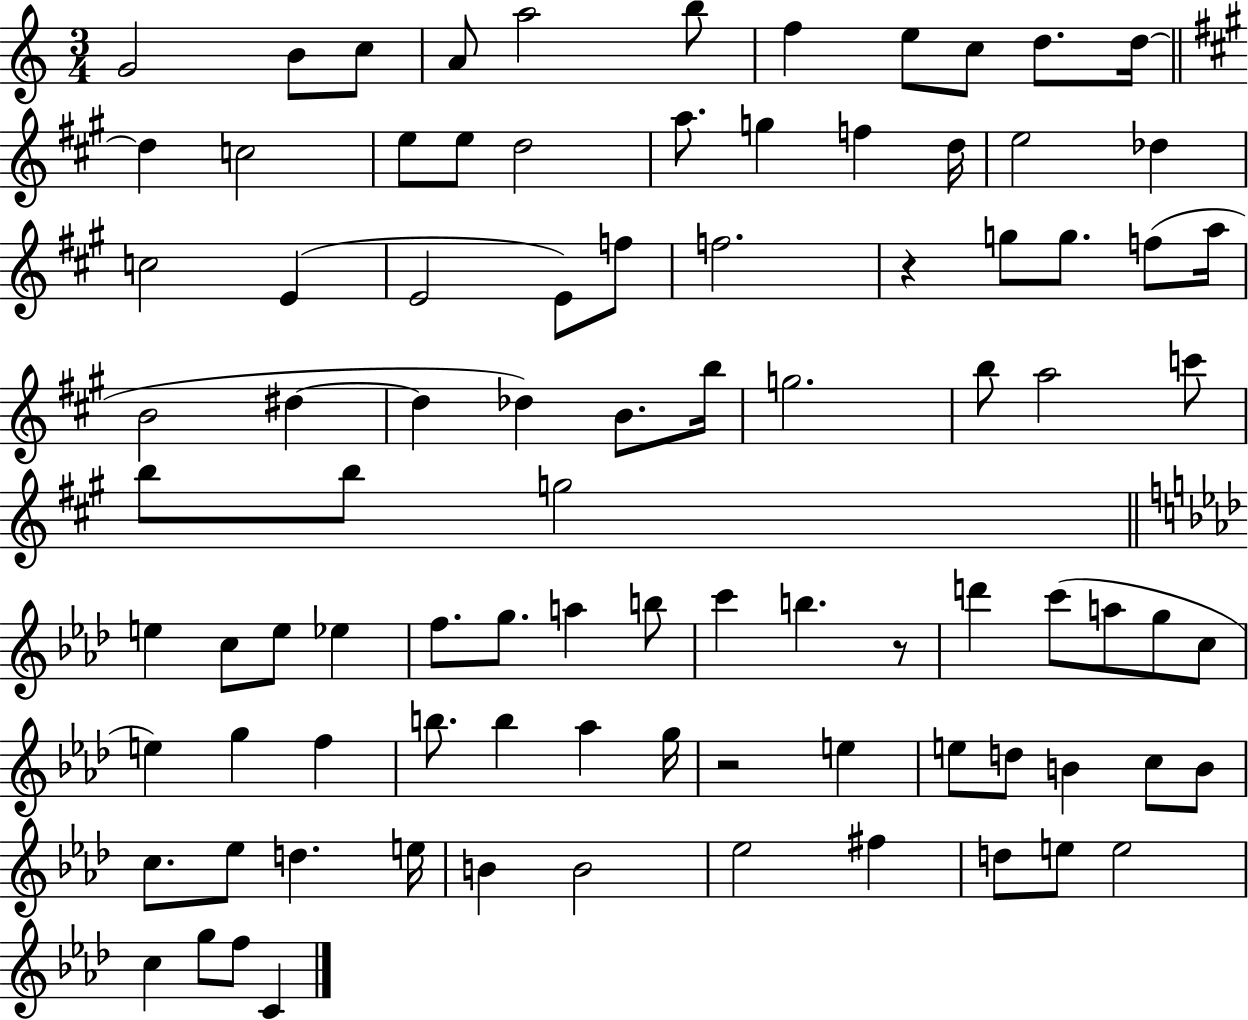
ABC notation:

X:1
T:
M:3/4
L:1/8
K:C
G4 B c | A a4 b | f2 e c d3/2 d/2- ||
K:A
d2 =c4 | e e d4 | a3/2 =g2 =f2 d/2 | e4 _d2 |
=c4 (E2 | E4 E) =f | =f6 | z2 =g =g3/2 (=f a/2 |
B4 ^d2- | ^d2 _d2) B3/2 b/2 | =g6 | b a4 =c' |
b b =g4 ||
K:Ab
=e2 c =e _e2 | f3/2 g3/2 =a2 =b | c'2 =b3 z | =d'2 (c' =a g c |
=e2) g2 f2 | =b3/2 =b2 a2 g/2 | z4 =e2 | =e =d =B2 c =B |
c3/2 e =d3 =e/2 | =B2 =B4 | e4 ^f2 | =d =e =e4 |
c2 g f C2 |]